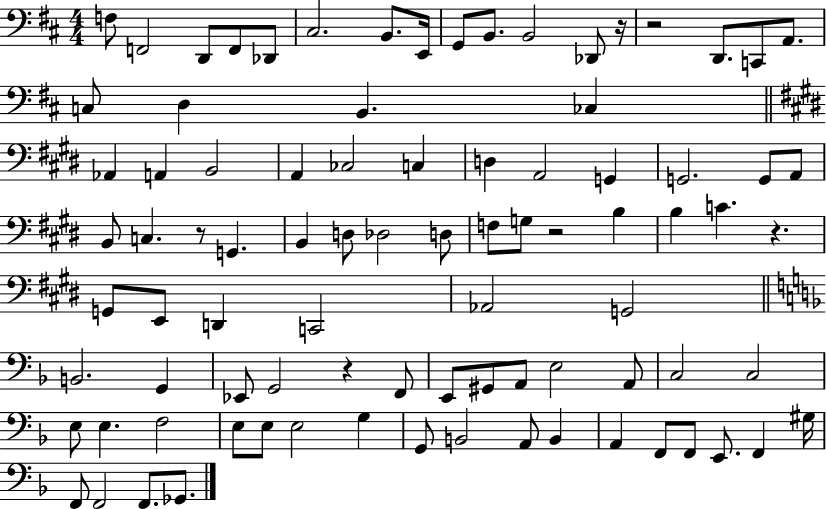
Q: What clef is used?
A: bass